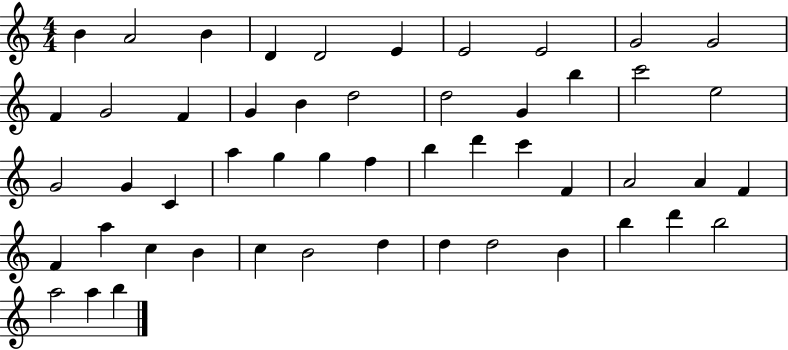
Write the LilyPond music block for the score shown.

{
  \clef treble
  \numericTimeSignature
  \time 4/4
  \key c \major
  b'4 a'2 b'4 | d'4 d'2 e'4 | e'2 e'2 | g'2 g'2 | \break f'4 g'2 f'4 | g'4 b'4 d''2 | d''2 g'4 b''4 | c'''2 e''2 | \break g'2 g'4 c'4 | a''4 g''4 g''4 f''4 | b''4 d'''4 c'''4 f'4 | a'2 a'4 f'4 | \break f'4 a''4 c''4 b'4 | c''4 b'2 d''4 | d''4 d''2 b'4 | b''4 d'''4 b''2 | \break a''2 a''4 b''4 | \bar "|."
}